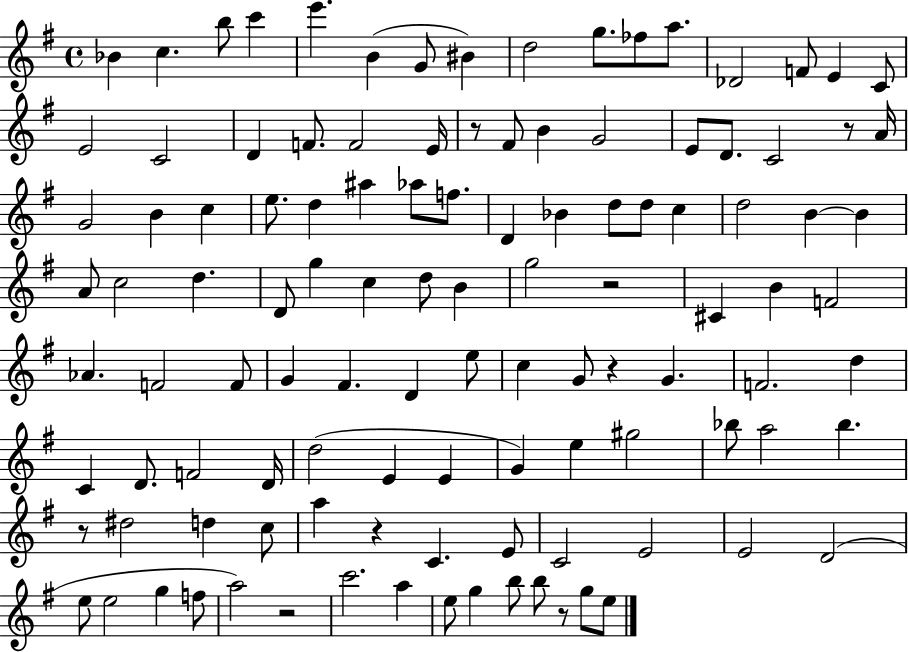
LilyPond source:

{
  \clef treble
  \time 4/4
  \defaultTimeSignature
  \key g \major
  bes'4 c''4. b''8 c'''4 | e'''4. b'4( g'8 bis'4) | d''2 g''8. fes''8 a''8. | des'2 f'8 e'4 c'8 | \break e'2 c'2 | d'4 f'8. f'2 e'16 | r8 fis'8 b'4 g'2 | e'8 d'8. c'2 r8 a'16 | \break g'2 b'4 c''4 | e''8. d''4 ais''4 aes''8 f''8. | d'4 bes'4 d''8 d''8 c''4 | d''2 b'4~ b'4 | \break a'8 c''2 d''4. | d'8 g''4 c''4 d''8 b'4 | g''2 r2 | cis'4 b'4 f'2 | \break aes'4. f'2 f'8 | g'4 fis'4. d'4 e''8 | c''4 g'8 r4 g'4. | f'2. d''4 | \break c'4 d'8. f'2 d'16 | d''2( e'4 e'4 | g'4) e''4 gis''2 | bes''8 a''2 bes''4. | \break r8 dis''2 d''4 c''8 | a''4 r4 c'4. e'8 | c'2 e'2 | e'2 d'2( | \break e''8 e''2 g''4 f''8 | a''2) r2 | c'''2. a''4 | e''8 g''4 b''8 b''8 r8 g''8 e''8 | \break \bar "|."
}